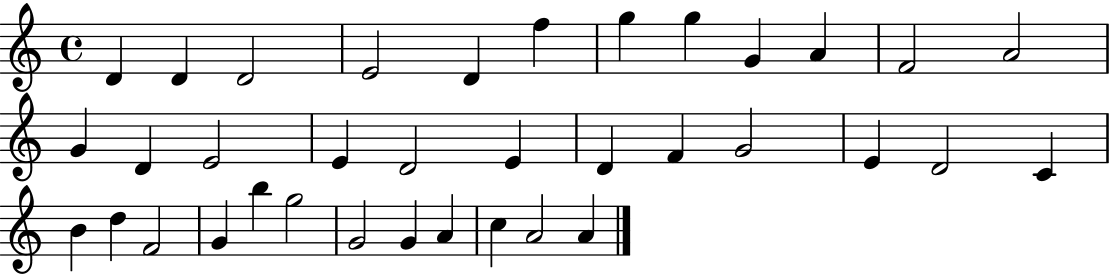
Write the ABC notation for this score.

X:1
T:
M:C
L:1/8
K:C
D2 D2 D4 | E4 D2 f2 | g2 g2 G2 A2 | F4 A4 |
G2 D2 E4 | E2 D4 E2 | D2 F2 G4 | E2 D4 C2 |
B2 d2 F4 | G2 b2 g4 | G4 G2 A2 | c2 A4 A2 |]